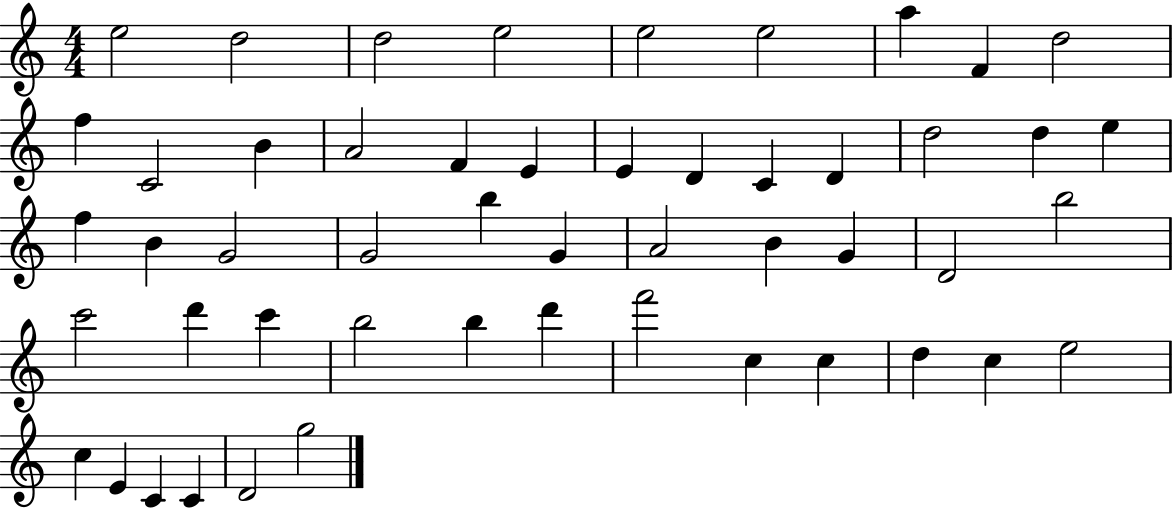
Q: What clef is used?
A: treble